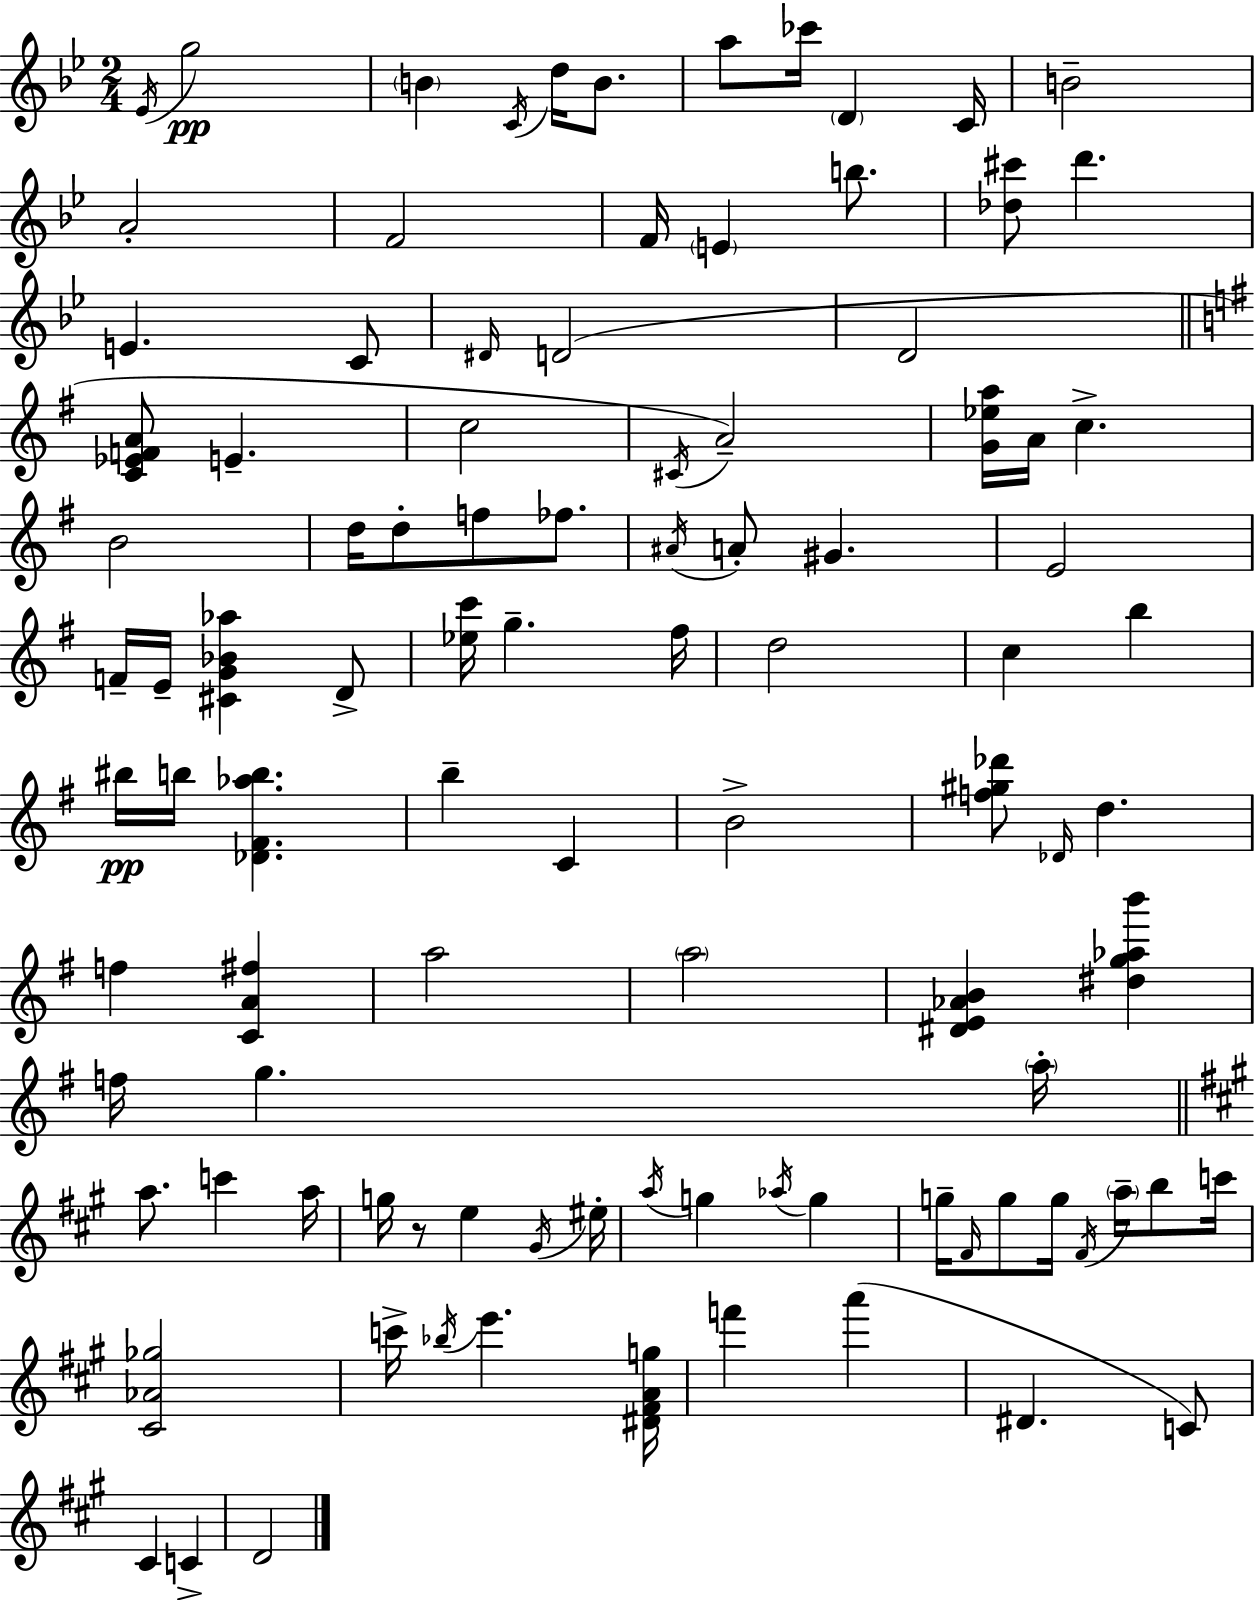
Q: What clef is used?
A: treble